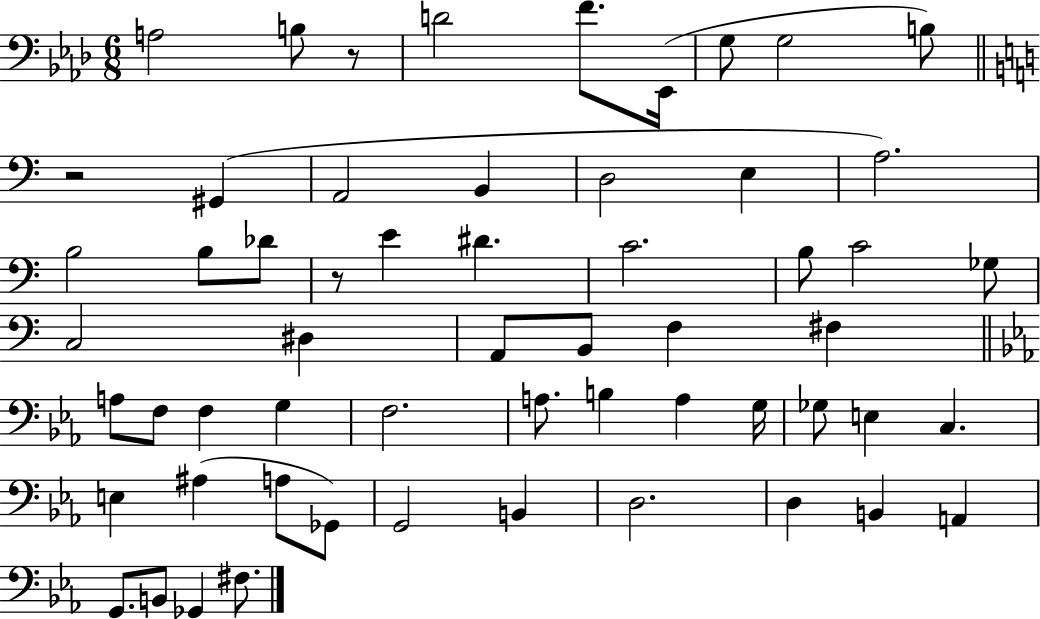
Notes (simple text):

A3/h B3/e R/e D4/h F4/e. Eb2/s G3/e G3/h B3/e R/h G#2/q A2/h B2/q D3/h E3/q A3/h. B3/h B3/e Db4/e R/e E4/q D#4/q. C4/h. B3/e C4/h Gb3/e C3/h D#3/q A2/e B2/e F3/q F#3/q A3/e F3/e F3/q G3/q F3/h. A3/e. B3/q A3/q G3/s Gb3/e E3/q C3/q. E3/q A#3/q A3/e Gb2/e G2/h B2/q D3/h. D3/q B2/q A2/q G2/e. B2/e Gb2/q F#3/e.